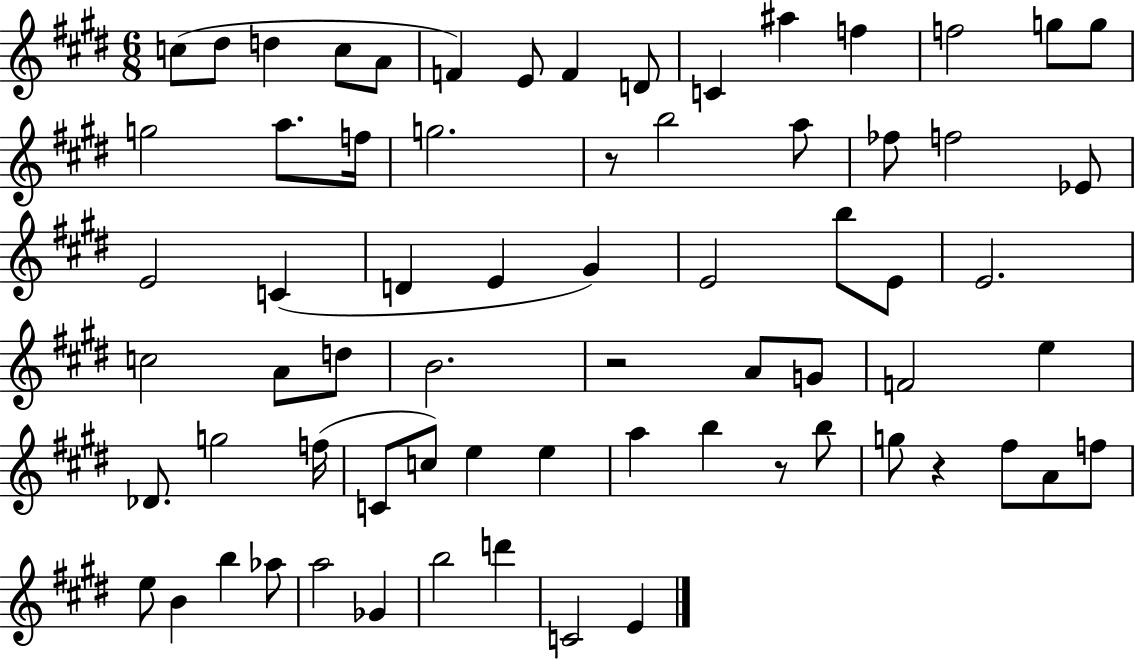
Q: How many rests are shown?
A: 4